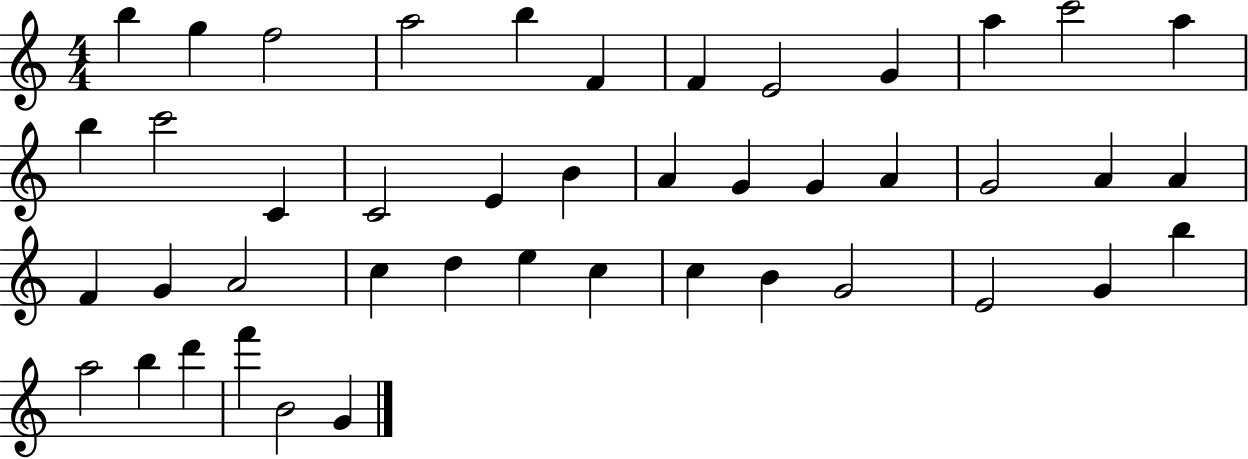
{
  \clef treble
  \numericTimeSignature
  \time 4/4
  \key c \major
  b''4 g''4 f''2 | a''2 b''4 f'4 | f'4 e'2 g'4 | a''4 c'''2 a''4 | \break b''4 c'''2 c'4 | c'2 e'4 b'4 | a'4 g'4 g'4 a'4 | g'2 a'4 a'4 | \break f'4 g'4 a'2 | c''4 d''4 e''4 c''4 | c''4 b'4 g'2 | e'2 g'4 b''4 | \break a''2 b''4 d'''4 | f'''4 b'2 g'4 | \bar "|."
}